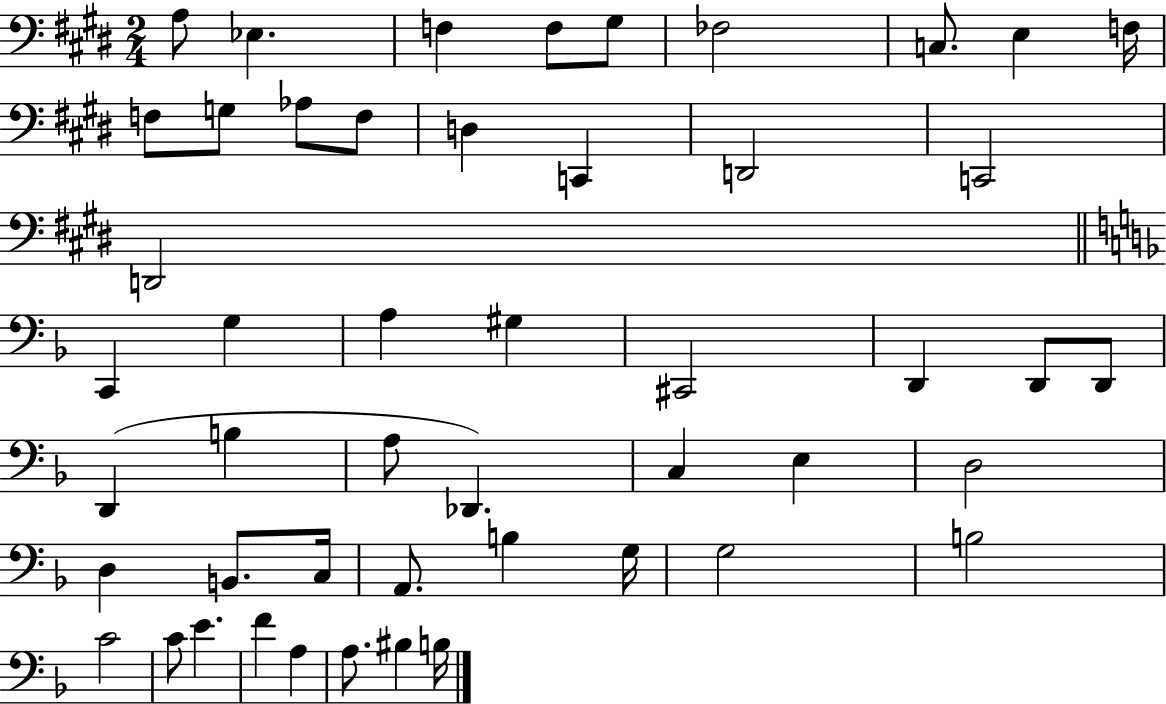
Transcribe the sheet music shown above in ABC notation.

X:1
T:
M:2/4
L:1/8
K:E clef=bass
A, _E,3 | =F,2 =F, G, | _F,4 | =C,3/2 E,2 =F,/2 |
=F, =G, _A, =F, | =D,2 =C,,2 | =D,,4 | =C,,4 |
=D,,4 ||
K:F clef=bass
C,,2 G,2 | A,2 ^G,2 | ^C,,4 | D,,2 D,, D,, |
(D,,2 =B,2 | A, _D,,3) | C,2 E,2 | D,4 |
D,2 =B,,3/2 C,/2 | A,,3/2 =B,2 G,/2 | G,4 | =B,4 |
C4 | C E3 | F2 A,2 | A,3/2 ^B,2 =B,/2 |]